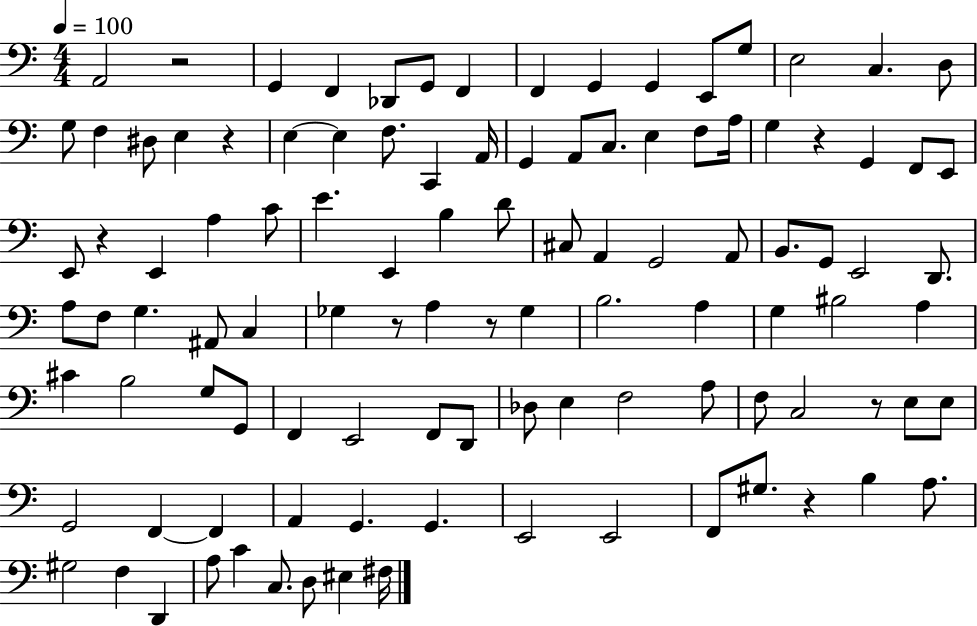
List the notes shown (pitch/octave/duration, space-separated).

A2/h R/h G2/q F2/q Db2/e G2/e F2/q F2/q G2/q G2/q E2/e G3/e E3/h C3/q. D3/e G3/e F3/q D#3/e E3/q R/q E3/q E3/q F3/e. C2/q A2/s G2/q A2/e C3/e. E3/q F3/e A3/s G3/q R/q G2/q F2/e E2/e E2/e R/q E2/q A3/q C4/e E4/q. E2/q B3/q D4/e C#3/e A2/q G2/h A2/e B2/e. G2/e E2/h D2/e. A3/e F3/e G3/q. A#2/e C3/q Gb3/q R/e A3/q R/e Gb3/q B3/h. A3/q G3/q B#3/h A3/q C#4/q B3/h G3/e G2/e F2/q E2/h F2/e D2/e Db3/e E3/q F3/h A3/e F3/e C3/h R/e E3/e E3/e G2/h F2/q F2/q A2/q G2/q. G2/q. E2/h E2/h F2/e G#3/e. R/q B3/q A3/e. G#3/h F3/q D2/q A3/e C4/q C3/e. D3/e E#3/q F#3/s